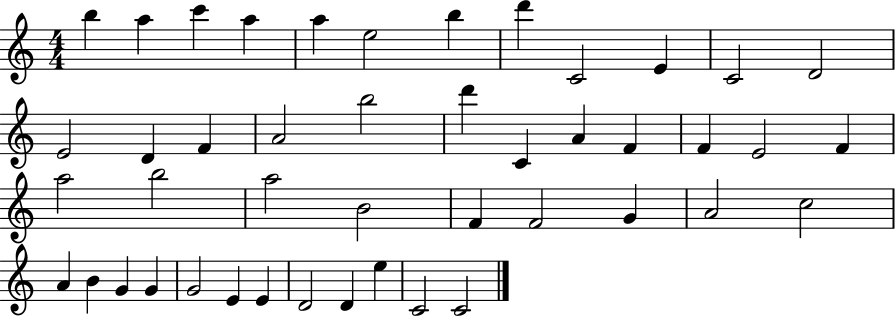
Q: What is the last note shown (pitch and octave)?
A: C4